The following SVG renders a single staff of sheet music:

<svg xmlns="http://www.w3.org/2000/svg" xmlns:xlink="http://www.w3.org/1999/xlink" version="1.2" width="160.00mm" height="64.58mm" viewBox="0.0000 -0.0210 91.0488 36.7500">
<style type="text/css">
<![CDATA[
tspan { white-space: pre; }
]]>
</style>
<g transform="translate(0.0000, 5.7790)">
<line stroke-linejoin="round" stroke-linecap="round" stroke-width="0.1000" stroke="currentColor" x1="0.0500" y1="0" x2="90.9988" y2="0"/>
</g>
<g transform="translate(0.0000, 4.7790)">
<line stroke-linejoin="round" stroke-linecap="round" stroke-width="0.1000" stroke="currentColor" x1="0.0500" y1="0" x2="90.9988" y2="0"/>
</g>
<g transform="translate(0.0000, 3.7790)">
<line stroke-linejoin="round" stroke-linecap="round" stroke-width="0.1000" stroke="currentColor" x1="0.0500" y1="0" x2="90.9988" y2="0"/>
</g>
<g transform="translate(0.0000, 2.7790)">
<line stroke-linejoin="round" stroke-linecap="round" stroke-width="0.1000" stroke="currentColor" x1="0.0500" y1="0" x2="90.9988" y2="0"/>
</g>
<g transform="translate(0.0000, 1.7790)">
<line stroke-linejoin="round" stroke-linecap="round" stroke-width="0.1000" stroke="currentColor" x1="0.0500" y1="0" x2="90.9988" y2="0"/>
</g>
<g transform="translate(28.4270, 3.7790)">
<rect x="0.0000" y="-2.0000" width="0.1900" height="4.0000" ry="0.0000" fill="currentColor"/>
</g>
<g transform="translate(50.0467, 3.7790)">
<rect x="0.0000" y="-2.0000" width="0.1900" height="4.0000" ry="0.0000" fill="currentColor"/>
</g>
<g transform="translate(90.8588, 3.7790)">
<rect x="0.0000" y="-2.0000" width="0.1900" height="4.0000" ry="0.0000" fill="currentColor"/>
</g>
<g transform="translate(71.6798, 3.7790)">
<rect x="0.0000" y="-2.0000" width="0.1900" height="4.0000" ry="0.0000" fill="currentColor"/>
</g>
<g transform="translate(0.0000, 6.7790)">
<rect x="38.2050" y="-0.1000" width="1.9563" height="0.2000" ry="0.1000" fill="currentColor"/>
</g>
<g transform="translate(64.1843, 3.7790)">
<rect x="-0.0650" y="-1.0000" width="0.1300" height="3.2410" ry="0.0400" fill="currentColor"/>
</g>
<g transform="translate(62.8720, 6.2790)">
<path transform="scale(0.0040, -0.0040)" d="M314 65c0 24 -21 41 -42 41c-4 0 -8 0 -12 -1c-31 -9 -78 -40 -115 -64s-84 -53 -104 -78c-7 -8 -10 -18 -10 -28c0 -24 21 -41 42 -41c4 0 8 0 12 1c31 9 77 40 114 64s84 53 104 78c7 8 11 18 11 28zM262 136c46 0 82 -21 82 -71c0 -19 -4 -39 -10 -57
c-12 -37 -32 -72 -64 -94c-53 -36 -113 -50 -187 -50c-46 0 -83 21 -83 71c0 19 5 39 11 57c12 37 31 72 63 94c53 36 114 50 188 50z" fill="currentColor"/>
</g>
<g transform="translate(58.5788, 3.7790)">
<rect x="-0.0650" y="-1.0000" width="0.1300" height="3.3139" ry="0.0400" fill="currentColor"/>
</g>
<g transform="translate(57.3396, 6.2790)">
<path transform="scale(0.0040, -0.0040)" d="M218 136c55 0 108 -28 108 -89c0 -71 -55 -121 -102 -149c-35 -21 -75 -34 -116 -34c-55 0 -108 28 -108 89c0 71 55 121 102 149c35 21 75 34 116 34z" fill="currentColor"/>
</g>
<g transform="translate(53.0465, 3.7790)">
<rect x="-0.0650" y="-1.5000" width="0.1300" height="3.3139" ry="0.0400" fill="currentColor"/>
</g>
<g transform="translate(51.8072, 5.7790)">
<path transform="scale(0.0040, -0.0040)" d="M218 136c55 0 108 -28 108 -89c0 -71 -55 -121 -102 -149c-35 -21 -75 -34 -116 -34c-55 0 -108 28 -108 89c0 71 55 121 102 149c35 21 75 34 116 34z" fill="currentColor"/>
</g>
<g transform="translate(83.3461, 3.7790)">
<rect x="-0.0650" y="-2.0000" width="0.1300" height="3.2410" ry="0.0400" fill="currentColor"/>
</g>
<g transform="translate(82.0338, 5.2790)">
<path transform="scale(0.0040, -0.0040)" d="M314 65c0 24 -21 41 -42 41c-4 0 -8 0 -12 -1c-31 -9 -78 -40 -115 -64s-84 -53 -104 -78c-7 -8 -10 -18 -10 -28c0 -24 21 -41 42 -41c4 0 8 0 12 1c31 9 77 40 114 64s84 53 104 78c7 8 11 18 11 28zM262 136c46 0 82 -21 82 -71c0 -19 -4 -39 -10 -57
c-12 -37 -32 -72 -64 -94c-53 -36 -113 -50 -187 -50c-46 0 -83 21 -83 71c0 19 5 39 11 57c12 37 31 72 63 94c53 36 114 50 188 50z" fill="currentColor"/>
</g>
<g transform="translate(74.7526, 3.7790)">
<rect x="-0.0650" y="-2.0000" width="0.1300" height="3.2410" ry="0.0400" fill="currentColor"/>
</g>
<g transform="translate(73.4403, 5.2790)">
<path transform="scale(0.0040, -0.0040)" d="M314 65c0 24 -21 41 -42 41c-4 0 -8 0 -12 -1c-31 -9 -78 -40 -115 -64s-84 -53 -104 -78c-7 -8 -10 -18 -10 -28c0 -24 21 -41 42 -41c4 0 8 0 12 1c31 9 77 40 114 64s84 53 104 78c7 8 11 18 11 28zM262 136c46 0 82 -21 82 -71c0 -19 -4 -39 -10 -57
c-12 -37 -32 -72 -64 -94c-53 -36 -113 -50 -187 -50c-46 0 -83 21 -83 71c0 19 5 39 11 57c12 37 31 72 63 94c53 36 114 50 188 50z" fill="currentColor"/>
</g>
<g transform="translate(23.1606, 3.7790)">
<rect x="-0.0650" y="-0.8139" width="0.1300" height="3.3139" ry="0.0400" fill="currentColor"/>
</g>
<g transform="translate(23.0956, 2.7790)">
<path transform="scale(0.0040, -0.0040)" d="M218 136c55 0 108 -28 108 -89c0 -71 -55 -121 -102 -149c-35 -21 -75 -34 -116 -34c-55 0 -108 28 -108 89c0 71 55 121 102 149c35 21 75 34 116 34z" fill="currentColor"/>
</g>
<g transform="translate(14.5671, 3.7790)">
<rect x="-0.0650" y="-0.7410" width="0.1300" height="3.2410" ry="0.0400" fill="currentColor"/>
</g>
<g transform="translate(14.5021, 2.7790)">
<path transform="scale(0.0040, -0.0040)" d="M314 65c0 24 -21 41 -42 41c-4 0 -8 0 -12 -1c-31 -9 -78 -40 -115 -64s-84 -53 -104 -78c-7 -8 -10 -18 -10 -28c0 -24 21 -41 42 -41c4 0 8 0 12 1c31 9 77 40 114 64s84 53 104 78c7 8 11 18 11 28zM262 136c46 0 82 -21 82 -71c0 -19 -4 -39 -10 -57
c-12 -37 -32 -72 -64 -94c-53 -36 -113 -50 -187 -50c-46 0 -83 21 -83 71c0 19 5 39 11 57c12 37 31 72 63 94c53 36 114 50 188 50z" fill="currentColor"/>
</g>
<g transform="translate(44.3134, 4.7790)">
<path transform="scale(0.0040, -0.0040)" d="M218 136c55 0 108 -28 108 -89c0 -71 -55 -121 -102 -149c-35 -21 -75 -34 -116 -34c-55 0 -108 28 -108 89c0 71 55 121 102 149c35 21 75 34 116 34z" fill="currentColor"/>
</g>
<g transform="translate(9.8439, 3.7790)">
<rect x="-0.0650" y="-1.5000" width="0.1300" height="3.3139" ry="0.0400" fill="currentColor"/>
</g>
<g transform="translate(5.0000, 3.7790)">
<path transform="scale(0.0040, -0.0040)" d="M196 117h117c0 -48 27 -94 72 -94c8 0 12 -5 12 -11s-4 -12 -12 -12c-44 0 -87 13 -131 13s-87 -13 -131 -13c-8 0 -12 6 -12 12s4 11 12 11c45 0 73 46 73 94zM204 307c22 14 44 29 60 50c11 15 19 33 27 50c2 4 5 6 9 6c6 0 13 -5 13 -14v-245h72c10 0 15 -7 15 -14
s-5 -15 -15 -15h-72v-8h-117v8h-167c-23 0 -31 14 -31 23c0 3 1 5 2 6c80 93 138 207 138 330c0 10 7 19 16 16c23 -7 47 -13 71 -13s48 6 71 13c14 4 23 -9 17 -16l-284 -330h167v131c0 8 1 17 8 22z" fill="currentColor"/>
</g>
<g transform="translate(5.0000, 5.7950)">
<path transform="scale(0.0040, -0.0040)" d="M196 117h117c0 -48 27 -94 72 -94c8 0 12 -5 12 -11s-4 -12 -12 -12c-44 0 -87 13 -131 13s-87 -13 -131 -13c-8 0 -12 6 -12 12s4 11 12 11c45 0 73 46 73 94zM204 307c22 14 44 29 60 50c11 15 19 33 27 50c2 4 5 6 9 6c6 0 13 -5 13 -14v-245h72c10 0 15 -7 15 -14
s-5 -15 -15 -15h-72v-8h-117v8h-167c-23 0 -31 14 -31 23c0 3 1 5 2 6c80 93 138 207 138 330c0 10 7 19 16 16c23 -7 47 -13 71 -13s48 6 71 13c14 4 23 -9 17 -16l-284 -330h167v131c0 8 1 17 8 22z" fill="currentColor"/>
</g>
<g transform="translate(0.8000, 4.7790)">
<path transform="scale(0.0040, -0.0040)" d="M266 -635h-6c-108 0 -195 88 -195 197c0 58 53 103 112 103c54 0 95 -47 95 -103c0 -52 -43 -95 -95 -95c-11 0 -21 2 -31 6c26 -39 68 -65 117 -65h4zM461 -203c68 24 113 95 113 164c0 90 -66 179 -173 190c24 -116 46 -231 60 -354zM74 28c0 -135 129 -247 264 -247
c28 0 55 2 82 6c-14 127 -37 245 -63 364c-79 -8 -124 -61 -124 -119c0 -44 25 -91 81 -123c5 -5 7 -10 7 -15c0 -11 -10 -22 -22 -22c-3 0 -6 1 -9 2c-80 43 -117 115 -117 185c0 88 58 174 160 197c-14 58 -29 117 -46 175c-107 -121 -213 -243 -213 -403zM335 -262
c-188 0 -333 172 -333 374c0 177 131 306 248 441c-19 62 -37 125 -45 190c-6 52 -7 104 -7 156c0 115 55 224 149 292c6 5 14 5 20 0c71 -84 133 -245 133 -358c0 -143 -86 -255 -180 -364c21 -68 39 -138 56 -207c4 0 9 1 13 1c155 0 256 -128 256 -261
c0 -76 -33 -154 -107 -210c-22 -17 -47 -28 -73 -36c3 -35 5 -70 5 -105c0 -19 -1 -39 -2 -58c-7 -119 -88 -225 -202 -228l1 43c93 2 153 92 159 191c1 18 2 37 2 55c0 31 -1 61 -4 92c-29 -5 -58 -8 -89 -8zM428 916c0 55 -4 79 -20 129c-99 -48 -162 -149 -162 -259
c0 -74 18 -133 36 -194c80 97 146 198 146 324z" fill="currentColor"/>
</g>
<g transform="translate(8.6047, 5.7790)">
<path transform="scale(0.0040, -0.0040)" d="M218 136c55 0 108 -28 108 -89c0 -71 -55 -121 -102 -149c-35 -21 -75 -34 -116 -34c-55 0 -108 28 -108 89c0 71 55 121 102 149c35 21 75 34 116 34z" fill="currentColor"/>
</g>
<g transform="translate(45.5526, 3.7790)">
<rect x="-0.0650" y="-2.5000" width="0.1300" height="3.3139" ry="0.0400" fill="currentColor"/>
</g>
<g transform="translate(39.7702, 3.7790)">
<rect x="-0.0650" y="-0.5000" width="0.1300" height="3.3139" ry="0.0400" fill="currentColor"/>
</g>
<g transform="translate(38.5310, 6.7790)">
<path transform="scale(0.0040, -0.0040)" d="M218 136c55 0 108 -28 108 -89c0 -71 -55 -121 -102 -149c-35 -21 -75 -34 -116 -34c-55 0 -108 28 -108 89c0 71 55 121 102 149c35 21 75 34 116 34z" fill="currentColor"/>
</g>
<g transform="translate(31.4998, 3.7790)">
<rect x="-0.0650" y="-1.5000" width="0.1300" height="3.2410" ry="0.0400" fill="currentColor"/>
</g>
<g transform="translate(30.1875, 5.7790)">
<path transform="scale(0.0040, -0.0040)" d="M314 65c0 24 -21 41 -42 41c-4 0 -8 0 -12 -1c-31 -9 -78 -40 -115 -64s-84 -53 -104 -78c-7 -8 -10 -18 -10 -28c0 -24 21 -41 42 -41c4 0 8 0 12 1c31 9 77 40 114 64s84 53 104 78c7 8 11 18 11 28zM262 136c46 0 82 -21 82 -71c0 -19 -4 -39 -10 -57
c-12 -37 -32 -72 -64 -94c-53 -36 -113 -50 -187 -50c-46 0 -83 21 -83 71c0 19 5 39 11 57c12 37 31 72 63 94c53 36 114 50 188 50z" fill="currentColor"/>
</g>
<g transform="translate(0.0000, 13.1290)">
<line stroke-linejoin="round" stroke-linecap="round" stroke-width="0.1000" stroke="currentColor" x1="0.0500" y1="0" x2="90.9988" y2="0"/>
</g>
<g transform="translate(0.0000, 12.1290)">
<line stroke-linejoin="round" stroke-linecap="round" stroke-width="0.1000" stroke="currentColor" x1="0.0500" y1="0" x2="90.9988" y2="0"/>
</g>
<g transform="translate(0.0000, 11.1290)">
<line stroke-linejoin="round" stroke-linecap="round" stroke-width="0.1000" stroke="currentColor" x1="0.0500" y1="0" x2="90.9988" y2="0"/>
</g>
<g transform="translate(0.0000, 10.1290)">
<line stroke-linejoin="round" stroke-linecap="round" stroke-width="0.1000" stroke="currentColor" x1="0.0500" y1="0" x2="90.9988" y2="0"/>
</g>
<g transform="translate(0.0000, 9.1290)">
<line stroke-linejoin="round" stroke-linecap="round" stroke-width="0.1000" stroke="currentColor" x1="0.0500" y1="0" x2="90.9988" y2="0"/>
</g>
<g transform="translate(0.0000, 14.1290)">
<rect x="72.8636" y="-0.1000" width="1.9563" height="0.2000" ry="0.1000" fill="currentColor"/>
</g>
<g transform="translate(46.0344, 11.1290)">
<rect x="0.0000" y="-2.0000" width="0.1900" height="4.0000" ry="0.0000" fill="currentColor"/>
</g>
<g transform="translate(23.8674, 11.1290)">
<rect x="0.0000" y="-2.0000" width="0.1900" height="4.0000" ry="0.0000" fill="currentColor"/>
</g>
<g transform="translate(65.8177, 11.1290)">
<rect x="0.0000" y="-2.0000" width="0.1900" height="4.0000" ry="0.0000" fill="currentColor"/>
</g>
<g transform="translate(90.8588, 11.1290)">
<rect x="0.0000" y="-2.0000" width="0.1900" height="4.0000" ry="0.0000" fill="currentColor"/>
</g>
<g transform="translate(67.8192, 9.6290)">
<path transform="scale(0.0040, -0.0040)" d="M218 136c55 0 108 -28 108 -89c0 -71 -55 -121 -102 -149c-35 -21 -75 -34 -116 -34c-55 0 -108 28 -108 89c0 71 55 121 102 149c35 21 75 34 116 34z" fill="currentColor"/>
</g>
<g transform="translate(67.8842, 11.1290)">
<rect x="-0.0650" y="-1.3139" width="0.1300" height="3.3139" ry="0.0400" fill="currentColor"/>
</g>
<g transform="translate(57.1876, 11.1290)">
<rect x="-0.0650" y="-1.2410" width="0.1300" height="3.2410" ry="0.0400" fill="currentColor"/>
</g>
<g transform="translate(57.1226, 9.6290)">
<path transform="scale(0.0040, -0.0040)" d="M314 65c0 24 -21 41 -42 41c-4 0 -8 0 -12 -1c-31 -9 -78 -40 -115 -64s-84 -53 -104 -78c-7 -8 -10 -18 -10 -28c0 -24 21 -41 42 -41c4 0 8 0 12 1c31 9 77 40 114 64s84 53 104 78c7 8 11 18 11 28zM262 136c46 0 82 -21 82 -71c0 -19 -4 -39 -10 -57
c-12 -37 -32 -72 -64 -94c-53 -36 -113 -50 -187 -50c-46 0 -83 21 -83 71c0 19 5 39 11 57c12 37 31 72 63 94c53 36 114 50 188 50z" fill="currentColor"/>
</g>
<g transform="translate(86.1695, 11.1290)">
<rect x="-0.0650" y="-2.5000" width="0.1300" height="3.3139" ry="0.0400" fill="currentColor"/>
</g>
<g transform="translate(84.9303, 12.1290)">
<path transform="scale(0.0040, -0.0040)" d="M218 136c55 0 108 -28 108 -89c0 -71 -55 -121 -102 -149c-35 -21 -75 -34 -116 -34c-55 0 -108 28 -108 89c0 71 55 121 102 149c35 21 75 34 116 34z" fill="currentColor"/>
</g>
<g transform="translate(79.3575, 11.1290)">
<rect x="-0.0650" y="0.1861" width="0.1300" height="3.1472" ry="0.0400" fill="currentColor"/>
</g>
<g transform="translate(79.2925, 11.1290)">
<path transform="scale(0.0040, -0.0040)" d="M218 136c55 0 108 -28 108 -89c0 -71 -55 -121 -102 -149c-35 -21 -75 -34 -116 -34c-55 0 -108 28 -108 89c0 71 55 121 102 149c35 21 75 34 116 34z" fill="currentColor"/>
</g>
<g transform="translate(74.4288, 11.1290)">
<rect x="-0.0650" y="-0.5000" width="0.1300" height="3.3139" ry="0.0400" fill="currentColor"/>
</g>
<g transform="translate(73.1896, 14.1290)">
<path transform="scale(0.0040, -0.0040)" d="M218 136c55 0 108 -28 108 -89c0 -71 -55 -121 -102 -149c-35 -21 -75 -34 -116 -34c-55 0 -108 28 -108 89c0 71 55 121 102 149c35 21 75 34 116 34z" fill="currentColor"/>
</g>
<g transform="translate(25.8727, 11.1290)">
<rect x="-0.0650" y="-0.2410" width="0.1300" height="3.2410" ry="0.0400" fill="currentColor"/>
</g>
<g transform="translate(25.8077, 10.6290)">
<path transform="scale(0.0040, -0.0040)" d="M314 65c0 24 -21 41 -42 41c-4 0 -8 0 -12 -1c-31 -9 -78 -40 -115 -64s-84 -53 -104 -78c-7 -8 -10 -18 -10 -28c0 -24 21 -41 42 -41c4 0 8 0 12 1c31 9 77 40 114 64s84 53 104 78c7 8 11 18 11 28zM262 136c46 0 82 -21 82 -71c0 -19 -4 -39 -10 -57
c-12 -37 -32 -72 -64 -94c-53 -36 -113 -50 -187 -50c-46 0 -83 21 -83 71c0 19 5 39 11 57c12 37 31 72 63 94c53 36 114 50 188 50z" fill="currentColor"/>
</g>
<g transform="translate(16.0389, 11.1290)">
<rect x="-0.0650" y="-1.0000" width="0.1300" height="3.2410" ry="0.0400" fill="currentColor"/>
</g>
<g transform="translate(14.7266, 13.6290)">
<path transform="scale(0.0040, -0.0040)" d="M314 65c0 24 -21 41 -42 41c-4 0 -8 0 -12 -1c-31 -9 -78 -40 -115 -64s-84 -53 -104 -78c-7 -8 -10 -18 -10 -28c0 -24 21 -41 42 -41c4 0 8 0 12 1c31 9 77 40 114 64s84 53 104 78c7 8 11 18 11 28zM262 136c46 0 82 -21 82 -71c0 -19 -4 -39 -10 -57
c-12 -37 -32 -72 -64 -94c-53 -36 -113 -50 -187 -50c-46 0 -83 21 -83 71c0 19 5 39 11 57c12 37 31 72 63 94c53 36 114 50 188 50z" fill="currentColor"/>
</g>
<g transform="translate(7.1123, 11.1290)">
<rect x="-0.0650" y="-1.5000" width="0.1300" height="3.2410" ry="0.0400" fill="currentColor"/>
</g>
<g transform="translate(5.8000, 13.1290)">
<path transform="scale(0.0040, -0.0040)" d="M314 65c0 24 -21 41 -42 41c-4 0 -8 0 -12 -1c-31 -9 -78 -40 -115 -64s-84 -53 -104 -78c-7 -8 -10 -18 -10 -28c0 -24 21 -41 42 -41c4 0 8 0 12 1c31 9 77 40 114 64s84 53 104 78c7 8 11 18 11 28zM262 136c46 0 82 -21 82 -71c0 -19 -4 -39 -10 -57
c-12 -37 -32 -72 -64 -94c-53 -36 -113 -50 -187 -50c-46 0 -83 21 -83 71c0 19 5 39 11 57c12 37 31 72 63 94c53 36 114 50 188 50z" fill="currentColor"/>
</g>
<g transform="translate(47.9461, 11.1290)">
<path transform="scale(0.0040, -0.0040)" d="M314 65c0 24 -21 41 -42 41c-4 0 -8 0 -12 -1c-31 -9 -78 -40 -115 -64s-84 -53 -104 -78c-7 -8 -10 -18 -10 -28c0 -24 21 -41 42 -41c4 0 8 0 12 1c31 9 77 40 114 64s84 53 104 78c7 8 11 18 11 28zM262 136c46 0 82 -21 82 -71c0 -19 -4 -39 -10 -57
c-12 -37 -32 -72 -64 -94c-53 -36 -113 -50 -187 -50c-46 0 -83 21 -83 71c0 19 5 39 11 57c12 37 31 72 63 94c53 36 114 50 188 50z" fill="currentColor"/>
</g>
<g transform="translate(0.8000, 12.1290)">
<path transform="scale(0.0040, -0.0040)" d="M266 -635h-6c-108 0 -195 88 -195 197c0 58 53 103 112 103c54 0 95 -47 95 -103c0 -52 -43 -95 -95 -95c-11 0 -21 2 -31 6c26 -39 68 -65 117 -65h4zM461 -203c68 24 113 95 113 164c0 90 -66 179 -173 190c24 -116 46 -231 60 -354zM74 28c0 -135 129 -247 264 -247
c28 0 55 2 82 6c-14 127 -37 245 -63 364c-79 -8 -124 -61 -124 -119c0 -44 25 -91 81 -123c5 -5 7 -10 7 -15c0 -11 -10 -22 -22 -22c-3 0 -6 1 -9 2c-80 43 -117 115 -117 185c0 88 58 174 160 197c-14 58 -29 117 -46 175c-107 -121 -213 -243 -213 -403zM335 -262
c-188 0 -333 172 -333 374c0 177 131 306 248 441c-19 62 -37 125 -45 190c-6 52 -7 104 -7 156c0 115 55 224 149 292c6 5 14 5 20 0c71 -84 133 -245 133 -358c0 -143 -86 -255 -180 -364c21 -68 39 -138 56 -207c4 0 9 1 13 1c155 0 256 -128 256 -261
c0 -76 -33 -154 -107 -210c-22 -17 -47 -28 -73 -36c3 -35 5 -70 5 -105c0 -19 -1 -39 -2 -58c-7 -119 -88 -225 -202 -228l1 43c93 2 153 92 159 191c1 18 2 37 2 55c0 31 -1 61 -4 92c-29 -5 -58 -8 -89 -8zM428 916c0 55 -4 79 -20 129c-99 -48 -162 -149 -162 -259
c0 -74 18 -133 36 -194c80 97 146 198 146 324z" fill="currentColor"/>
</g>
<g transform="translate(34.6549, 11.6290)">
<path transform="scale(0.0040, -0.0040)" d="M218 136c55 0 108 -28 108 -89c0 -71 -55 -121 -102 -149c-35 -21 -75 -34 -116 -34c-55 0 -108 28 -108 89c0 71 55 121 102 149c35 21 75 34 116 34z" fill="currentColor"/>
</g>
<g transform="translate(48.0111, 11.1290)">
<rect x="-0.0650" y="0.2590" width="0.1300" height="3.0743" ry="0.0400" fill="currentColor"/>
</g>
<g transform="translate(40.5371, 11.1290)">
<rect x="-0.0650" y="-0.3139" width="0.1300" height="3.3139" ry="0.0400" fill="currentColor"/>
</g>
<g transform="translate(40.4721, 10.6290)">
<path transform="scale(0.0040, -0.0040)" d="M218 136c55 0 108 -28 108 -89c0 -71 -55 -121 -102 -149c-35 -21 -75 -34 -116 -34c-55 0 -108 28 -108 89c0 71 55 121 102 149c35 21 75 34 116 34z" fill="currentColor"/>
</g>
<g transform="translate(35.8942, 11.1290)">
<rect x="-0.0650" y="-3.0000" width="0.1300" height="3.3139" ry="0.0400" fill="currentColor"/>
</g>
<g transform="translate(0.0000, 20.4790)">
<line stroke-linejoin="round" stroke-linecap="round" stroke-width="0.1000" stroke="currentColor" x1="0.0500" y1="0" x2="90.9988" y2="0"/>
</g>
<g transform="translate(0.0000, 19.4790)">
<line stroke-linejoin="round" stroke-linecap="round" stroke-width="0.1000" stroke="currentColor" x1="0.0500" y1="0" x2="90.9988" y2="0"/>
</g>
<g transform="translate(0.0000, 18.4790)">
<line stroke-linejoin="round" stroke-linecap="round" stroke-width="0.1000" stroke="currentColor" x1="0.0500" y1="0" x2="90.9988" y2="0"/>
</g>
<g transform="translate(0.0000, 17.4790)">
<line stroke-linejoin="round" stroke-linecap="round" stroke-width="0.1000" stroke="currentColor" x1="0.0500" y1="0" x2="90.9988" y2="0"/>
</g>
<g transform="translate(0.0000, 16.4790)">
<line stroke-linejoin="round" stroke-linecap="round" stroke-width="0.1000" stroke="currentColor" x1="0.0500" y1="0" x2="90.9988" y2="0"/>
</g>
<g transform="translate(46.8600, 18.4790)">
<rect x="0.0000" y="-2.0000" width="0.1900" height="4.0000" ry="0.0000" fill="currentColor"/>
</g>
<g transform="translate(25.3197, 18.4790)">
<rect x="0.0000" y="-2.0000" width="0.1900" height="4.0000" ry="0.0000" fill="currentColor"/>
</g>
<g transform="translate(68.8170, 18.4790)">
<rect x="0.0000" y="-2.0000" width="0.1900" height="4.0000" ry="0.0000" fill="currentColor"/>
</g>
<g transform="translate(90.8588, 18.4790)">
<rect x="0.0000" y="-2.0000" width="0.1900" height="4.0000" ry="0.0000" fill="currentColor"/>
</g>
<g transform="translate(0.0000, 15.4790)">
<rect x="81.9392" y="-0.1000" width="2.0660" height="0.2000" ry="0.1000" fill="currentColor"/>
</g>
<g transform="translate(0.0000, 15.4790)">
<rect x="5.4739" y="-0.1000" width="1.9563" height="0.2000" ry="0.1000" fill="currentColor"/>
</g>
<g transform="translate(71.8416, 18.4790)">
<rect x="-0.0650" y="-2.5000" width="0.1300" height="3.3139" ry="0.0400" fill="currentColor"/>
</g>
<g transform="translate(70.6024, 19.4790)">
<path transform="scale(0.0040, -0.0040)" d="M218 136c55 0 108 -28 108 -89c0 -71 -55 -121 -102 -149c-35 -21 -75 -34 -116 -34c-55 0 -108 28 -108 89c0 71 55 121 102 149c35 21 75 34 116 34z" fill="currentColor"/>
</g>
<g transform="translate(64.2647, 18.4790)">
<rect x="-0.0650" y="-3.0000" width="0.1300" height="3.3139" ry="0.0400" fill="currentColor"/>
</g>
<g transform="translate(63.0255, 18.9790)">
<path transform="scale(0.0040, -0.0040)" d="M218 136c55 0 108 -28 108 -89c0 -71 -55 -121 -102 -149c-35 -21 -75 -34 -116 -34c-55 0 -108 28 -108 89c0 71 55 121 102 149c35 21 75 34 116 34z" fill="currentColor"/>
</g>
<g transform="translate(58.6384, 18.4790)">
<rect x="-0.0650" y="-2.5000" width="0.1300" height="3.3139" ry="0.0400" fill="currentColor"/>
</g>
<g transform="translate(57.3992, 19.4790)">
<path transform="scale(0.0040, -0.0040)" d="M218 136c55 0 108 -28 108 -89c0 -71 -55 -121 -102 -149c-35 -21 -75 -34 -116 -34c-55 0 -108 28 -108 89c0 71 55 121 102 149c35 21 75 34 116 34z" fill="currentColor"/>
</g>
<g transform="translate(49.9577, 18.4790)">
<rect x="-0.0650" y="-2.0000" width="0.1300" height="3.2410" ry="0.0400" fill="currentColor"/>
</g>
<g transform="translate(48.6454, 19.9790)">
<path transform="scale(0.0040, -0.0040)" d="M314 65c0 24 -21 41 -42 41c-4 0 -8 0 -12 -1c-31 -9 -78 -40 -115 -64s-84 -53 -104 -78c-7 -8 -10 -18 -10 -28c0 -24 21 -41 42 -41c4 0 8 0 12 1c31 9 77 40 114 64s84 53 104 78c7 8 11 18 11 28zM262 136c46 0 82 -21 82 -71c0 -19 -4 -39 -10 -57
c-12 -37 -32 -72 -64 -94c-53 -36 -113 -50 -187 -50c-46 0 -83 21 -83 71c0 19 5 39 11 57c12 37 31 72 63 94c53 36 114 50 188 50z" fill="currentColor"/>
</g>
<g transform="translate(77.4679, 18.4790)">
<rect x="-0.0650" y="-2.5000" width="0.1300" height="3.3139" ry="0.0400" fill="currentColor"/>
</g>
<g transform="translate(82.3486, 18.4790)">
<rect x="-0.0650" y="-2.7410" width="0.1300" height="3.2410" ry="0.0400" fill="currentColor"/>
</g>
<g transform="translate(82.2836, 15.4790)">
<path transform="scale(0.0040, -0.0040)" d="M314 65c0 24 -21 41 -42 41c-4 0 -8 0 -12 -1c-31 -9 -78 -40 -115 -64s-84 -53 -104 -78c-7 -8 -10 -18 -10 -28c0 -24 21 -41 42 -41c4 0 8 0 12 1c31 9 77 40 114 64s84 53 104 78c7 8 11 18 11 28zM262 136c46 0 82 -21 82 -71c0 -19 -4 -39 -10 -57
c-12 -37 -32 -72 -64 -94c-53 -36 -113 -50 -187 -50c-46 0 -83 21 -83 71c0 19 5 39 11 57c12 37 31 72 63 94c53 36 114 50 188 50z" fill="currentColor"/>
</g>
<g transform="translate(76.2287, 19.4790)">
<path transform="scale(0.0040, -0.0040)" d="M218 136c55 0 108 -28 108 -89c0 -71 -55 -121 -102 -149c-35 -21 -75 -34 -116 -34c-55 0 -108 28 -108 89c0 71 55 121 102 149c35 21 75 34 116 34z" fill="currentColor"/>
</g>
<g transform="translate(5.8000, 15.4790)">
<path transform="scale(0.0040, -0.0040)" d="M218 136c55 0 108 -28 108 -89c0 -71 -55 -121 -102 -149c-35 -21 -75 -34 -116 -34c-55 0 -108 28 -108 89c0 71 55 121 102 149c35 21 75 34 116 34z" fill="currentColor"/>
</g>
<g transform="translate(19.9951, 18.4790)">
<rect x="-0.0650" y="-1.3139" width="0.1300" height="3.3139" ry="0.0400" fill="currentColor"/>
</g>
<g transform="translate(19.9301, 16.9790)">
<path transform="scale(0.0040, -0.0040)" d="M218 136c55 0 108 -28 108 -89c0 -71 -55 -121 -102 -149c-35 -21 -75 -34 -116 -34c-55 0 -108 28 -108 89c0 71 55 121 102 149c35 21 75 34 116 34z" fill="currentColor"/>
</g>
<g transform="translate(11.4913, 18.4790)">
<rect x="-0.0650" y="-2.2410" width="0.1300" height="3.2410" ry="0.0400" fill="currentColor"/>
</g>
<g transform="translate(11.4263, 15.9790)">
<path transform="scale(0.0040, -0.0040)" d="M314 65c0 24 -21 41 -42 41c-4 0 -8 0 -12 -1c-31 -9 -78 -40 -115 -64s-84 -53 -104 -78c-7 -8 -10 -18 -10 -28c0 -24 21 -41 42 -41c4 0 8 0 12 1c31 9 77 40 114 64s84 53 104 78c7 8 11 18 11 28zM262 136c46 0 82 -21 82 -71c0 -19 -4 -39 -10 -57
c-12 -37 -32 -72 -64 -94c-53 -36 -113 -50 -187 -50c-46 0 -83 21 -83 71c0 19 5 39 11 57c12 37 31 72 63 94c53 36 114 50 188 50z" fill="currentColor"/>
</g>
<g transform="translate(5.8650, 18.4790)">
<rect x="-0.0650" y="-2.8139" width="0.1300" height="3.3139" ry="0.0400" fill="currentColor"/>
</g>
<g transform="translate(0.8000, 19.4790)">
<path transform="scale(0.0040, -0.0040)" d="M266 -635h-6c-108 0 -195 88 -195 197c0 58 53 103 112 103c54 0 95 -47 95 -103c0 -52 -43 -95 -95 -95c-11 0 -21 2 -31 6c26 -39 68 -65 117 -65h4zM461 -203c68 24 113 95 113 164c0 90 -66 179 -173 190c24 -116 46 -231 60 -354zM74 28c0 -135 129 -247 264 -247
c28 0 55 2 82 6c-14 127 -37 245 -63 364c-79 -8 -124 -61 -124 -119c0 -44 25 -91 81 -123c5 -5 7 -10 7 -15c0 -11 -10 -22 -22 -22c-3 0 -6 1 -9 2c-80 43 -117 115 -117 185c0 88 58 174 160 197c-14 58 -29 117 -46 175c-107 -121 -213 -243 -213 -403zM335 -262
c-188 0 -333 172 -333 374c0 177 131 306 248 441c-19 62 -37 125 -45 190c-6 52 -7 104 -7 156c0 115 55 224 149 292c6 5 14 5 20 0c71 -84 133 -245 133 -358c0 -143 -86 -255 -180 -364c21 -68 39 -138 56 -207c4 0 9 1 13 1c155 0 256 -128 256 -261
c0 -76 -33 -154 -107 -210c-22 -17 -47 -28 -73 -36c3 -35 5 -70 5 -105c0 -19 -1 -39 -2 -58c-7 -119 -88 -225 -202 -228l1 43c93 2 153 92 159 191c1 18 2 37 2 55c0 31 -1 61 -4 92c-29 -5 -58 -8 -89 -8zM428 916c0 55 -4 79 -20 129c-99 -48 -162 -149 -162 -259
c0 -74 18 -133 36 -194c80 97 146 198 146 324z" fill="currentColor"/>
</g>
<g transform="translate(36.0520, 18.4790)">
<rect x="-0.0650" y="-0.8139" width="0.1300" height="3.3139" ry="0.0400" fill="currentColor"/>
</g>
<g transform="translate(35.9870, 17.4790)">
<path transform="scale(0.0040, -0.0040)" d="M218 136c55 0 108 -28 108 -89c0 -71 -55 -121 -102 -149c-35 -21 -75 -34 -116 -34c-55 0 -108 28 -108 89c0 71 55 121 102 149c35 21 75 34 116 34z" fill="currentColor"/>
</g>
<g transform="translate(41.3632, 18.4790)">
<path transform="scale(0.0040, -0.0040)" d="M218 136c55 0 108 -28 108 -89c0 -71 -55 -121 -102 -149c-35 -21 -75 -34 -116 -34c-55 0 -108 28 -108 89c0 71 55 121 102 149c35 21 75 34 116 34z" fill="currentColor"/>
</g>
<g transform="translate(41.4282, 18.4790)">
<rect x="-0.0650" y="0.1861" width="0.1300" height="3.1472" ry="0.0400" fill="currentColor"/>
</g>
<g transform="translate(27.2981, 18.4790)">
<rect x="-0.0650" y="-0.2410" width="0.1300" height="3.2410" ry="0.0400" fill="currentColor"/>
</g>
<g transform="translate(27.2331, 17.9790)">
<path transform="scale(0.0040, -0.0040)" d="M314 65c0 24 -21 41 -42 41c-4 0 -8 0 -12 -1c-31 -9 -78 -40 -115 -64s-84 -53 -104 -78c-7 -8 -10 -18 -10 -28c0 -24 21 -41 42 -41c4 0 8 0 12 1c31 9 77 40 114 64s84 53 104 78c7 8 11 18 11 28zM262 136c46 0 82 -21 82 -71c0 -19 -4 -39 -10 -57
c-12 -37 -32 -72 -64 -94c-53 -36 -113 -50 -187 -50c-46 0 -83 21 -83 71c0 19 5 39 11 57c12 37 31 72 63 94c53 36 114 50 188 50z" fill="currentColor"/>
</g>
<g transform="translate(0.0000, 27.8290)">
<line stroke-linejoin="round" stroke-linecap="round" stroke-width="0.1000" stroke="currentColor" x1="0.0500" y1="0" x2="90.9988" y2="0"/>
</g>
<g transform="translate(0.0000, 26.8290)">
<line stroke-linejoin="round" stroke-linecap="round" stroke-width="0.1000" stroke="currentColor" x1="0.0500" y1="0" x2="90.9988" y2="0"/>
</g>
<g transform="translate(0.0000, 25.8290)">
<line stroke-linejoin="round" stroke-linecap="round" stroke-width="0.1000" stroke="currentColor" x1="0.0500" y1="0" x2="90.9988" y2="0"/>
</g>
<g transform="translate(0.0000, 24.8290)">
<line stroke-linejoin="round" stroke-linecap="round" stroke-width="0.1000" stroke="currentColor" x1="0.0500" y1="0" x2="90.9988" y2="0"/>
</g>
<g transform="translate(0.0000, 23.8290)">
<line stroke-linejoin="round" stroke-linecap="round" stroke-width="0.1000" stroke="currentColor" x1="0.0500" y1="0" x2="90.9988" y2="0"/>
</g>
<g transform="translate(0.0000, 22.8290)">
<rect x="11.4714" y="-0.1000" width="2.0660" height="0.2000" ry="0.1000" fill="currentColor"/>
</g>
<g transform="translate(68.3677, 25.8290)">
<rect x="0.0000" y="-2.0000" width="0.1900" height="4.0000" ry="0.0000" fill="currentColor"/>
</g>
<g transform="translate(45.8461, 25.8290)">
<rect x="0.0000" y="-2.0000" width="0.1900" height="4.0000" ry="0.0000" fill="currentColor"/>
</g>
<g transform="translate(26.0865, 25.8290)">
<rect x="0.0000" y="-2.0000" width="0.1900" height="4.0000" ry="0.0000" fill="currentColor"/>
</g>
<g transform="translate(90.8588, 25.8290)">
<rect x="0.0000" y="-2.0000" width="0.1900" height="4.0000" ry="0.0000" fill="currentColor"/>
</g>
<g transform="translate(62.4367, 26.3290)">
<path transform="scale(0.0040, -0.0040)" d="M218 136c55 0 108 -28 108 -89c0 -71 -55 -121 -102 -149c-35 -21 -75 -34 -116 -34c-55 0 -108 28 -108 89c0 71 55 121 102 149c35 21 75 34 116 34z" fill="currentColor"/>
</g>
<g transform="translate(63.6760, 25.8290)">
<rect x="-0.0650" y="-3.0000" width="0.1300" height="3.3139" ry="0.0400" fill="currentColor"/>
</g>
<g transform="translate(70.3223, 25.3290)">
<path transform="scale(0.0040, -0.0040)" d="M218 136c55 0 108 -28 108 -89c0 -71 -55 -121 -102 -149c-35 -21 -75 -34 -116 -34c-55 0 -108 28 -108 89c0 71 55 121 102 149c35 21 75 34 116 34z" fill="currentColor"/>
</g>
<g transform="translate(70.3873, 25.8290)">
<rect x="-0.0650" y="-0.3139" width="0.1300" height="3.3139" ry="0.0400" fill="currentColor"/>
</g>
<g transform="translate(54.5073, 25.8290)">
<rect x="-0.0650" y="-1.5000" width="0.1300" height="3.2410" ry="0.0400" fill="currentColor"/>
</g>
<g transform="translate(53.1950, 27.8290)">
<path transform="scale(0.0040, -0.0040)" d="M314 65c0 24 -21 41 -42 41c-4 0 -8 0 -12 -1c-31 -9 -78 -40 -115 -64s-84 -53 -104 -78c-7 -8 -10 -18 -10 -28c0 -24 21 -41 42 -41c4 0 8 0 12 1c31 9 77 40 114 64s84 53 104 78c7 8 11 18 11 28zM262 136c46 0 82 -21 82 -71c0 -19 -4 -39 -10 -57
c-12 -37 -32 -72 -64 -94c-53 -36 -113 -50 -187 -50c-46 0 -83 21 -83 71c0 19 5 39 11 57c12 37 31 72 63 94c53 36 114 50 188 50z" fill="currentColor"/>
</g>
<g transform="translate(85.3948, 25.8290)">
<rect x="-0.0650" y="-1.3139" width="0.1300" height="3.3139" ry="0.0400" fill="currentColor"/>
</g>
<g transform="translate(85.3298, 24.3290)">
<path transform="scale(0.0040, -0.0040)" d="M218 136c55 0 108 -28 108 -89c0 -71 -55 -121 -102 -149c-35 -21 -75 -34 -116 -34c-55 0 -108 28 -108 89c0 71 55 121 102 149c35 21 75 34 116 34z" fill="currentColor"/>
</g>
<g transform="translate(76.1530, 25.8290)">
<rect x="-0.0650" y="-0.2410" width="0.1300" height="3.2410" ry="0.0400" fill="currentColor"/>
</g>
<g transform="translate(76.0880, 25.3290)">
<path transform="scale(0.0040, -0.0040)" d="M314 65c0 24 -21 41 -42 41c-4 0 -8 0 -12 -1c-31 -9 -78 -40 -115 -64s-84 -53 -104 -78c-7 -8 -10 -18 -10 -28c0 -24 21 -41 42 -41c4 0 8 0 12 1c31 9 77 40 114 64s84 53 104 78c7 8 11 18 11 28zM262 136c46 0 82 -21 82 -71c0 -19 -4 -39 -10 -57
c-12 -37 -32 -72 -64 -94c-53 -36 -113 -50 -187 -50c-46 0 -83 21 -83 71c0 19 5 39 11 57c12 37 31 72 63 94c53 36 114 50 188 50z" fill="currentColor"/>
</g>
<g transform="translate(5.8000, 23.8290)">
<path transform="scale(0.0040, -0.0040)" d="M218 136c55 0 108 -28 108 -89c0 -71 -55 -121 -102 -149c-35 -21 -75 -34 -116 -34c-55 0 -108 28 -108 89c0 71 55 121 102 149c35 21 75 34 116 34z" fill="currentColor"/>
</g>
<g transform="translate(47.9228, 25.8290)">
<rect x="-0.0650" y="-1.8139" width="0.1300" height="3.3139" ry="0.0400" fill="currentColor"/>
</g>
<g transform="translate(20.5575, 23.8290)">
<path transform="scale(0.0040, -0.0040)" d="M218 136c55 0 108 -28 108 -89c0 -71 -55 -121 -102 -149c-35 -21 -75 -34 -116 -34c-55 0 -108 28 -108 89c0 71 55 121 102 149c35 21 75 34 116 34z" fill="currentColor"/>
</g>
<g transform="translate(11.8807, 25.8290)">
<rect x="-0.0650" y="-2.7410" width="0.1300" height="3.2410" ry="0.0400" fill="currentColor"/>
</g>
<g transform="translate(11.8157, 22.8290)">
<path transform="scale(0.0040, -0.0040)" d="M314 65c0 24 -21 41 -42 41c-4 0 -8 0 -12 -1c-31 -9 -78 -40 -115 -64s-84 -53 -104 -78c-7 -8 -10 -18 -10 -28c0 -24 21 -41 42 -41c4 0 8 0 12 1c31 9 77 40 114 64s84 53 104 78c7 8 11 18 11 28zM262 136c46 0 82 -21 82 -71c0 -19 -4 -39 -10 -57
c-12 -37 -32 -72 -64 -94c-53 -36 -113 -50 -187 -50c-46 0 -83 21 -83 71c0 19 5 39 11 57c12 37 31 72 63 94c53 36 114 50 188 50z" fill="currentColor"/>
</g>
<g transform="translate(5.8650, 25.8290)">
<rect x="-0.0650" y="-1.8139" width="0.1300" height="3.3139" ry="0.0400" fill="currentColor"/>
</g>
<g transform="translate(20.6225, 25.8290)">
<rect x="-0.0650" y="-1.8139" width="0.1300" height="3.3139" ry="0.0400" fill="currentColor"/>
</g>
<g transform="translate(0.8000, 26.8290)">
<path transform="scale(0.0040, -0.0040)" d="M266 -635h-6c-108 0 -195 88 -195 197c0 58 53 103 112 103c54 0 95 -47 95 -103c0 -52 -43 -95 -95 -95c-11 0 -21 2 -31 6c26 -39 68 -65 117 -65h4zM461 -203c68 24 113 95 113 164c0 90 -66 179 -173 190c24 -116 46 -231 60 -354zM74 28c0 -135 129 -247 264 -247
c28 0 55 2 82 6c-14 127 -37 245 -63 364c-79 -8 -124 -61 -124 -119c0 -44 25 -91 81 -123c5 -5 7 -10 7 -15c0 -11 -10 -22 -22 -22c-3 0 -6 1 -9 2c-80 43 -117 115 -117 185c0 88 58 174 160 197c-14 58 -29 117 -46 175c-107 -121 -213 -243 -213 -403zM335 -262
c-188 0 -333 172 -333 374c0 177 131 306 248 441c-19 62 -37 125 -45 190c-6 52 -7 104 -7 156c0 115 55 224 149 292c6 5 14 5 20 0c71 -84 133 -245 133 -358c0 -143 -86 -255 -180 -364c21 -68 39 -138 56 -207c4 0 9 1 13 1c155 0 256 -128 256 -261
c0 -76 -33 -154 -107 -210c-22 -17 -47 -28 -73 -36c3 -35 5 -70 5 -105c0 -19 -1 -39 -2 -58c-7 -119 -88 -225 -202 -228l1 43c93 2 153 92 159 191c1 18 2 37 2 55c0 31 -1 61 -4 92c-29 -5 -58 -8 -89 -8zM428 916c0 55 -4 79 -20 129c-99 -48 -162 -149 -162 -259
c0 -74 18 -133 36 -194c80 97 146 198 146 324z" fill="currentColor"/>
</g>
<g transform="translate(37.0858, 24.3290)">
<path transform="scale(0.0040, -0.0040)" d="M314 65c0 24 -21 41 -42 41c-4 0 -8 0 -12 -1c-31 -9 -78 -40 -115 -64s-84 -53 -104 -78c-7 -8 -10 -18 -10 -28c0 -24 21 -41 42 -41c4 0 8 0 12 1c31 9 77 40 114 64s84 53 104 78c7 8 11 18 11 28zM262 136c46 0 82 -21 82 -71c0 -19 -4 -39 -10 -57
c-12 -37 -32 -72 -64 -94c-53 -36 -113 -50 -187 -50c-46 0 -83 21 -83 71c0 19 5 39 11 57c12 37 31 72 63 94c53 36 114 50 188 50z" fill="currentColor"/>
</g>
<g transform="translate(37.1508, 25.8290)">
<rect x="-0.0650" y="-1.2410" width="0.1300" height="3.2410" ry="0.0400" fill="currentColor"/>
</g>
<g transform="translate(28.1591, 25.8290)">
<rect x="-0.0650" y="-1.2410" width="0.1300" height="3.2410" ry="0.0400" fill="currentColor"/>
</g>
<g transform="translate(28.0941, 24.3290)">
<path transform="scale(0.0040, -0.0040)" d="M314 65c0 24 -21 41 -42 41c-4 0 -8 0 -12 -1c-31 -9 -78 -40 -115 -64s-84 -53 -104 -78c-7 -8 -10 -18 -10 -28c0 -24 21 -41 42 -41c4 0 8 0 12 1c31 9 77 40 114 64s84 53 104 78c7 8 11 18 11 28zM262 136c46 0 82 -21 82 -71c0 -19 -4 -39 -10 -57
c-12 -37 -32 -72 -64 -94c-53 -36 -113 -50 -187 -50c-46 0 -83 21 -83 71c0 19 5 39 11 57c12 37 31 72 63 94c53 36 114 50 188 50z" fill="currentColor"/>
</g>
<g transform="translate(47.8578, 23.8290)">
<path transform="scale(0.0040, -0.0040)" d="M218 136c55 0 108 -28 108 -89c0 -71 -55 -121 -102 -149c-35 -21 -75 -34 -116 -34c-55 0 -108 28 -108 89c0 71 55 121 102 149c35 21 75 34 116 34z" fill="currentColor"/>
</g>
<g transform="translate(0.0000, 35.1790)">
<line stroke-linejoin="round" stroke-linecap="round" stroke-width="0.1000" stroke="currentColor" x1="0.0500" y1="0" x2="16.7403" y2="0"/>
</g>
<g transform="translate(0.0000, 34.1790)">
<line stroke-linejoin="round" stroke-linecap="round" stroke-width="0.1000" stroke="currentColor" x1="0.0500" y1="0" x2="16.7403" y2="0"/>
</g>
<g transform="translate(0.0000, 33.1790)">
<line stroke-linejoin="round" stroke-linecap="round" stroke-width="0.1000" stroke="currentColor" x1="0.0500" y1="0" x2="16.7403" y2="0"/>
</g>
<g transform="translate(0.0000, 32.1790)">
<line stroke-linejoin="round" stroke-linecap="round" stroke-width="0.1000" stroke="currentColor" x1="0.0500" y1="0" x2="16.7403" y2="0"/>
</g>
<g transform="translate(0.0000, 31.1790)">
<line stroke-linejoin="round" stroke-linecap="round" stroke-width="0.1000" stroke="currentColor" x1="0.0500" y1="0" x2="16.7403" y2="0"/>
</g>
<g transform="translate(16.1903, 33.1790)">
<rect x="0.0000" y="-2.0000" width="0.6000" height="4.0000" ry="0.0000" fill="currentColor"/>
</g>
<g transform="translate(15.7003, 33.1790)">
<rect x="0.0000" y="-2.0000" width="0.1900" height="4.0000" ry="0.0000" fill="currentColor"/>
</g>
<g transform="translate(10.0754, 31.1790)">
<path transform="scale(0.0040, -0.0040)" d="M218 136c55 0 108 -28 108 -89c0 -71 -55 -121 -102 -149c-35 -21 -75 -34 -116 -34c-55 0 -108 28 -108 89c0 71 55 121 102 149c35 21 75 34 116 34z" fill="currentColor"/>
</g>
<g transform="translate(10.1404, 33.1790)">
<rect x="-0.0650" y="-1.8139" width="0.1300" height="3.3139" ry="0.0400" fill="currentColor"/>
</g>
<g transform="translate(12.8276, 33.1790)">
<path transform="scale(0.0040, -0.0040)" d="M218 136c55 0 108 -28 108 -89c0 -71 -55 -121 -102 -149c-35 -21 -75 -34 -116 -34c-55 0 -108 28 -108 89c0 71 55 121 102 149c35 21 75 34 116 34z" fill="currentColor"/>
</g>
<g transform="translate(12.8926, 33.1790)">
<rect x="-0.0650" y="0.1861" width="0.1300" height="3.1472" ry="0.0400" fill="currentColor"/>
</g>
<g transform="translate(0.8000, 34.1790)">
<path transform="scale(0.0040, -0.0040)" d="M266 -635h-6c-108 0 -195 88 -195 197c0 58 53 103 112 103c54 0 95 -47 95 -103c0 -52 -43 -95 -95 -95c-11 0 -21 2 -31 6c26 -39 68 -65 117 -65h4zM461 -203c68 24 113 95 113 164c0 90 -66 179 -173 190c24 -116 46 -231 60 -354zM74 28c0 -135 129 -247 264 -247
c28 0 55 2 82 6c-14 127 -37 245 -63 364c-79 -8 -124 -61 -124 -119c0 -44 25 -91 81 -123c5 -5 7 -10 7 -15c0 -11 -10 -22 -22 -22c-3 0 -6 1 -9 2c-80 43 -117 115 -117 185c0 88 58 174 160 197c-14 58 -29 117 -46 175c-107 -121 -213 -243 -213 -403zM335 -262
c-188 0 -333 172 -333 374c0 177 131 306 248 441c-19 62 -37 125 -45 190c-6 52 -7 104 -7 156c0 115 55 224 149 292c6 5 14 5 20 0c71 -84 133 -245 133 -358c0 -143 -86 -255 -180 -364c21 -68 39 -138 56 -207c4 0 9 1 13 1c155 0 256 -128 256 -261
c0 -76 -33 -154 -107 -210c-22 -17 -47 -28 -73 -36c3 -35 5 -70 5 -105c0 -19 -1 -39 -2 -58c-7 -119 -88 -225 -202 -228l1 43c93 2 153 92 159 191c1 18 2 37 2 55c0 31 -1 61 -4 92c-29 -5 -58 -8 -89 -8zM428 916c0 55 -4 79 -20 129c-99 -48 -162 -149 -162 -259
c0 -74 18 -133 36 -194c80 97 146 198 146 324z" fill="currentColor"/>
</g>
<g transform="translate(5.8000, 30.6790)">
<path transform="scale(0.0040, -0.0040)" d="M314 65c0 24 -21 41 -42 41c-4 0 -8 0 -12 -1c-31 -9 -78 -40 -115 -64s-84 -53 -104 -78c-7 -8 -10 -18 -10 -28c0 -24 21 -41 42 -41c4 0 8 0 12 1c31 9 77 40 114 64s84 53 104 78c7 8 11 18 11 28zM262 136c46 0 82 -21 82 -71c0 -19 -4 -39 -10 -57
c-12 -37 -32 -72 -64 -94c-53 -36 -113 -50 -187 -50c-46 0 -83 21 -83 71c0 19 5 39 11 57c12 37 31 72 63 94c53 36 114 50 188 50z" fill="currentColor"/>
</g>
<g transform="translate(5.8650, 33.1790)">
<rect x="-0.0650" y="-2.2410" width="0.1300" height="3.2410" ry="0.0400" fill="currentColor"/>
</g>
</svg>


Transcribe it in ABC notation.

X:1
T:
M:4/4
L:1/8
K:C
E2 d4 d2 | E4 C2 G2 | E2 D2 D4 | F4 F4 |
E4 D4 | c4 A2 c2 | B4 e4 | e2 C2 B2 G2 |
a2 g4 e2 | c4 d2 B2 | F4 G2 A2 | G2 G2 a4 |
f2 a4 f2 | e4 e4 | f2 E4 A2 | c2 c4 e2 |
g4 f2 B2 |]